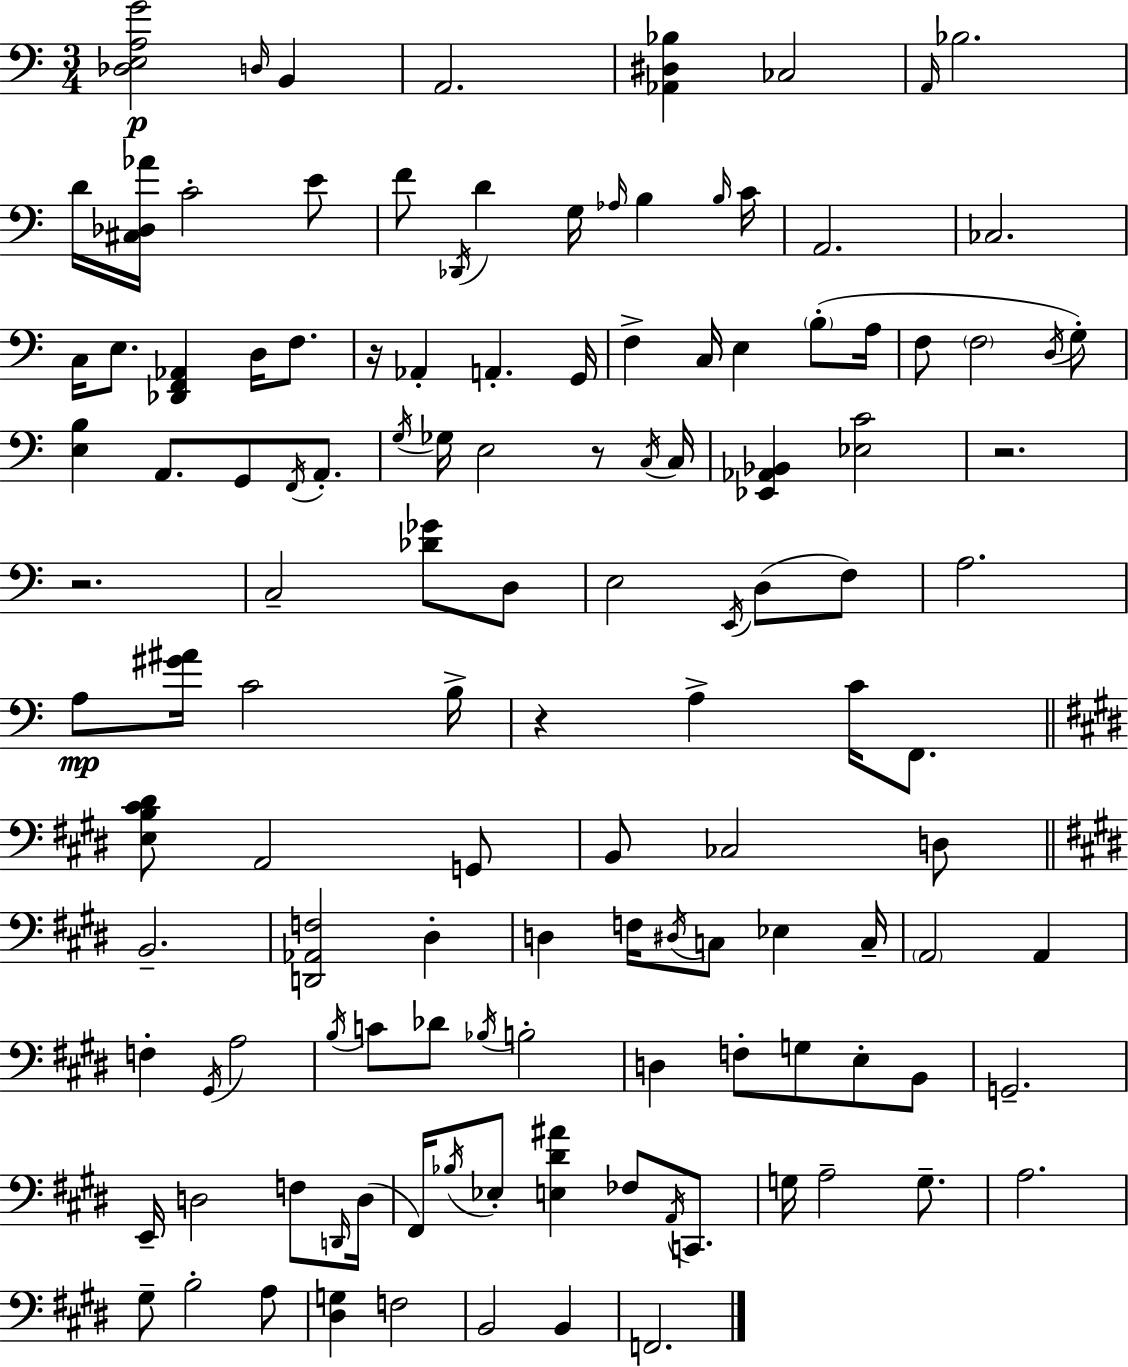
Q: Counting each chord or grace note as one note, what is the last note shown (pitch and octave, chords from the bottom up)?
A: F2